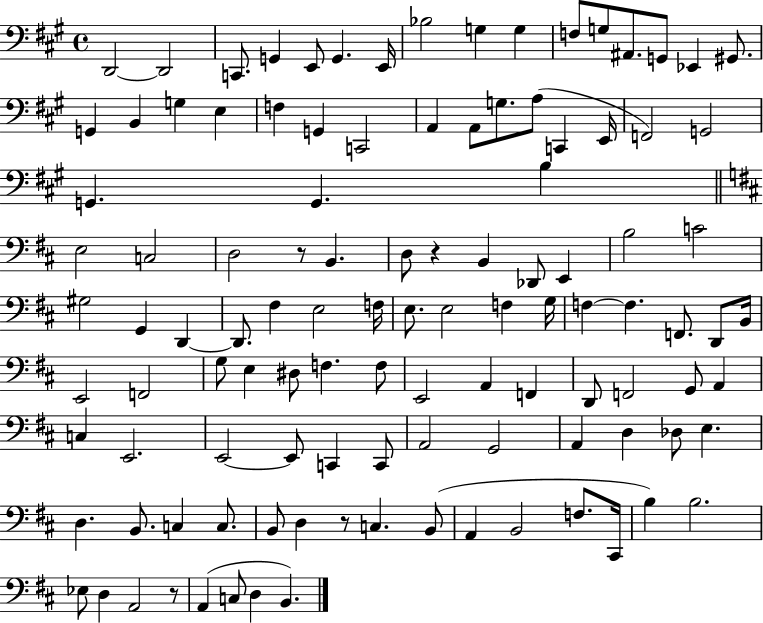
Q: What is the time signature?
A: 4/4